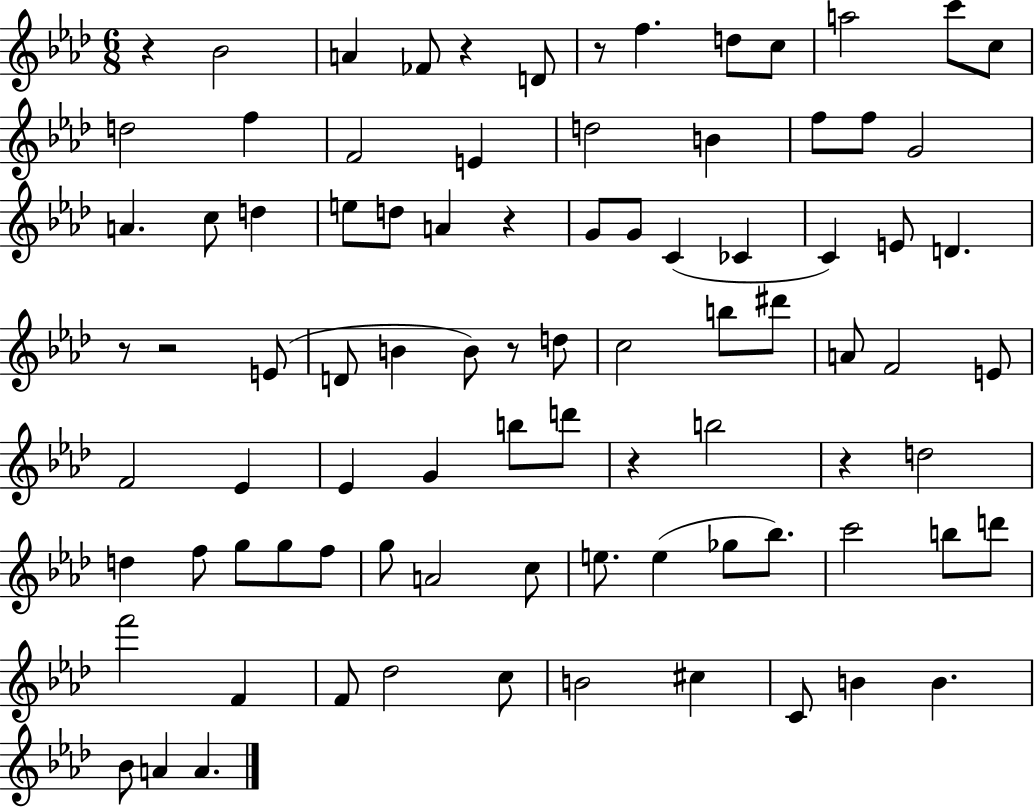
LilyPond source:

{
  \clef treble
  \numericTimeSignature
  \time 6/8
  \key aes \major
  r4 bes'2 | a'4 fes'8 r4 d'8 | r8 f''4. d''8 c''8 | a''2 c'''8 c''8 | \break d''2 f''4 | f'2 e'4 | d''2 b'4 | f''8 f''8 g'2 | \break a'4. c''8 d''4 | e''8 d''8 a'4 r4 | g'8 g'8 c'4( ces'4 | c'4) e'8 d'4. | \break r8 r2 e'8( | d'8 b'4 b'8) r8 d''8 | c''2 b''8 dis'''8 | a'8 f'2 e'8 | \break f'2 ees'4 | ees'4 g'4 b''8 d'''8 | r4 b''2 | r4 d''2 | \break d''4 f''8 g''8 g''8 f''8 | g''8 a'2 c''8 | e''8. e''4( ges''8 bes''8.) | c'''2 b''8 d'''8 | \break f'''2 f'4 | f'8 des''2 c''8 | b'2 cis''4 | c'8 b'4 b'4. | \break bes'8 a'4 a'4. | \bar "|."
}